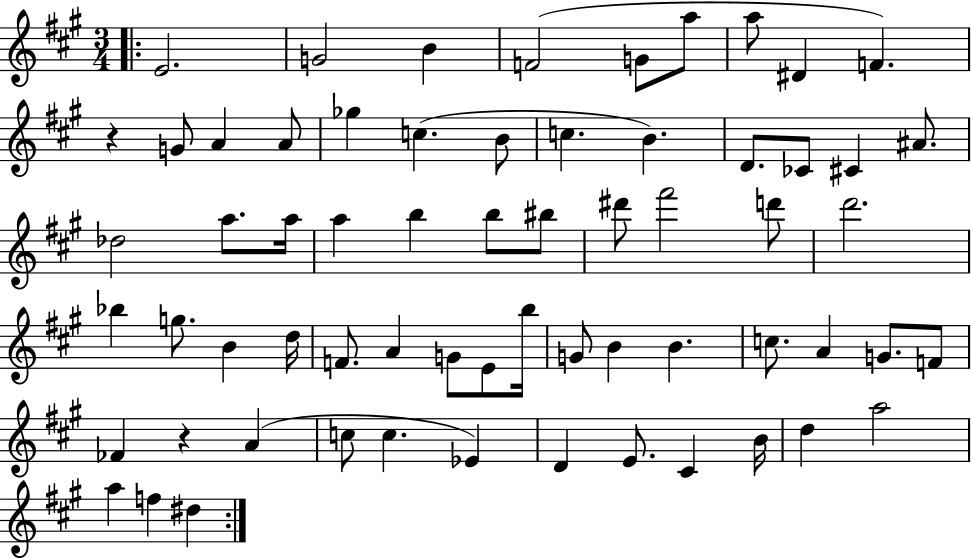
E4/h. G4/h B4/q F4/h G4/e A5/e A5/e D#4/q F4/q. R/q G4/e A4/q A4/e Gb5/q C5/q. B4/e C5/q. B4/q. D4/e. Cb4/e C#4/q A#4/e. Db5/h A5/e. A5/s A5/q B5/q B5/e B#5/e D#6/e F#6/h D6/e D6/h. Bb5/q G5/e. B4/q D5/s F4/e. A4/q G4/e E4/e B5/s G4/e B4/q B4/q. C5/e. A4/q G4/e. F4/e Fb4/q R/q A4/q C5/e C5/q. Eb4/q D4/q E4/e. C#4/q B4/s D5/q A5/h A5/q F5/q D#5/q